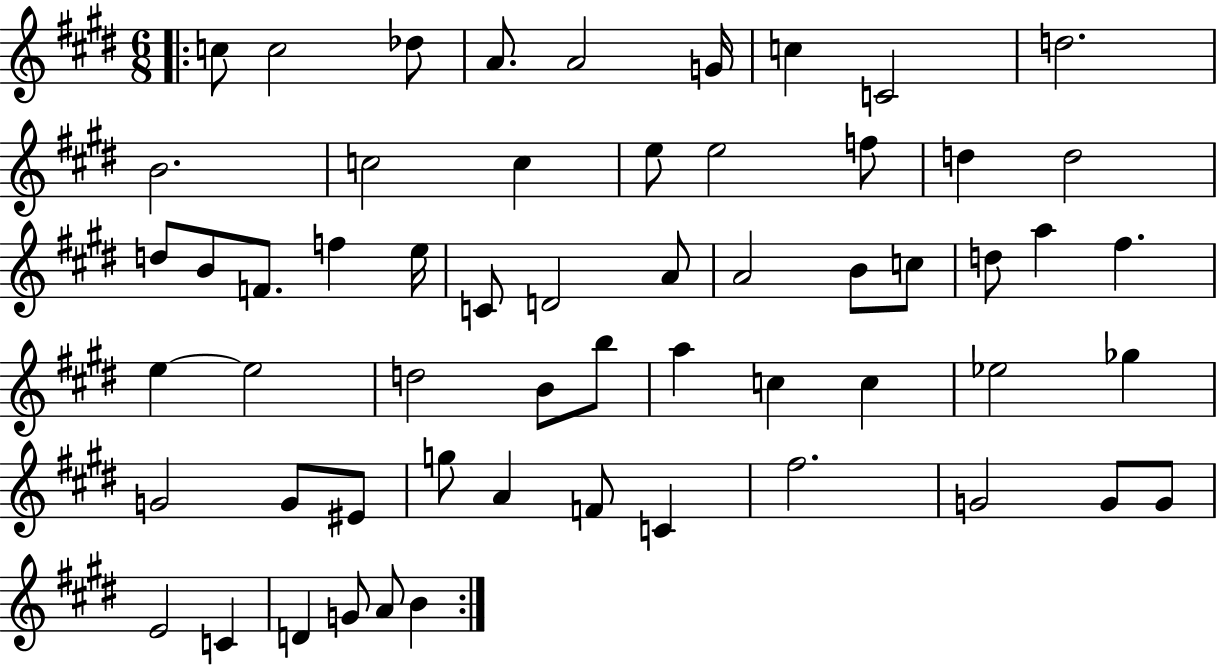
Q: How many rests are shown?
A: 0